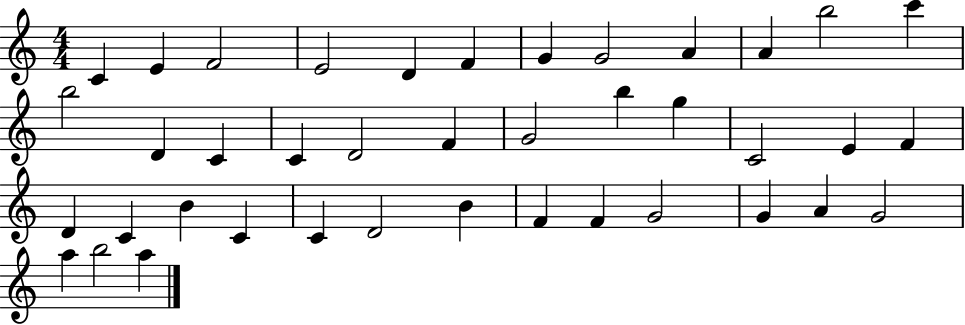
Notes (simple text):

C4/q E4/q F4/h E4/h D4/q F4/q G4/q G4/h A4/q A4/q B5/h C6/q B5/h D4/q C4/q C4/q D4/h F4/q G4/h B5/q G5/q C4/h E4/q F4/q D4/q C4/q B4/q C4/q C4/q D4/h B4/q F4/q F4/q G4/h G4/q A4/q G4/h A5/q B5/h A5/q